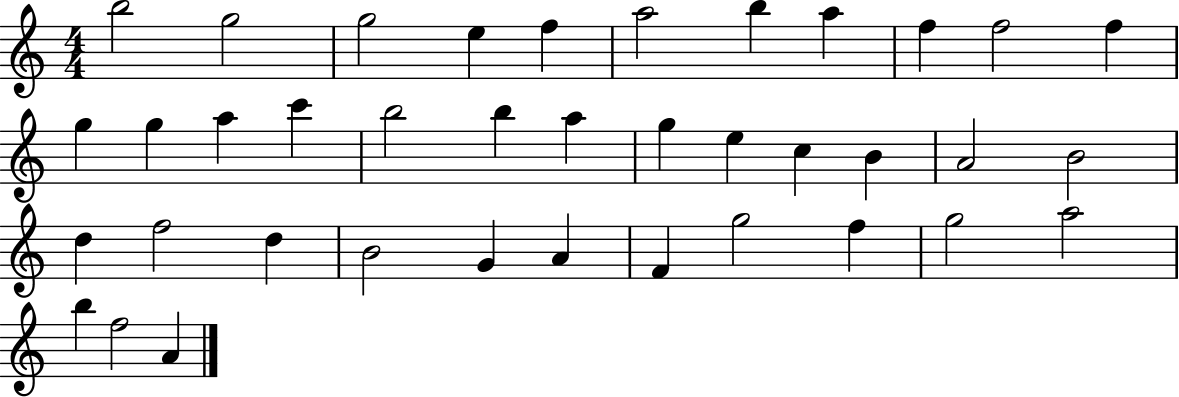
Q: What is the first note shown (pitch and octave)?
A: B5